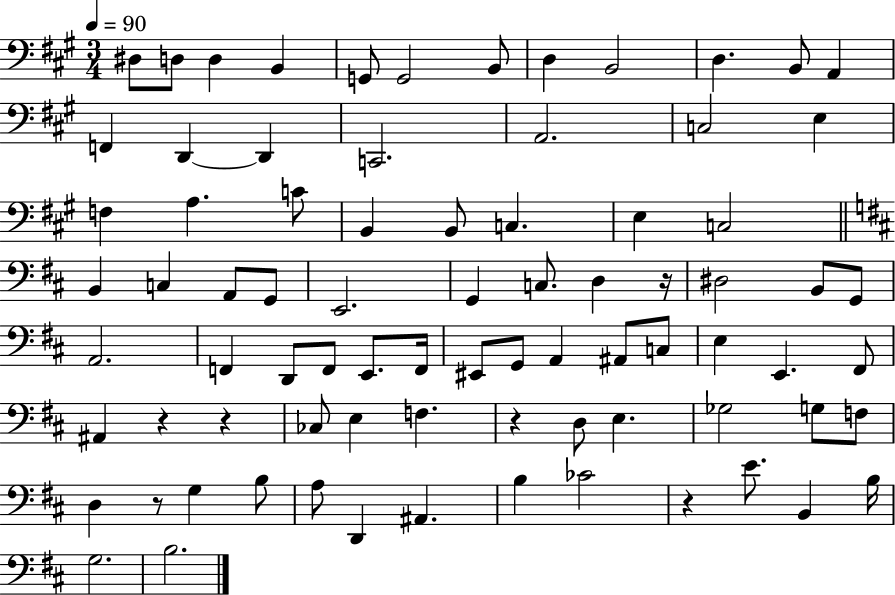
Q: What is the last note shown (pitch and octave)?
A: B3